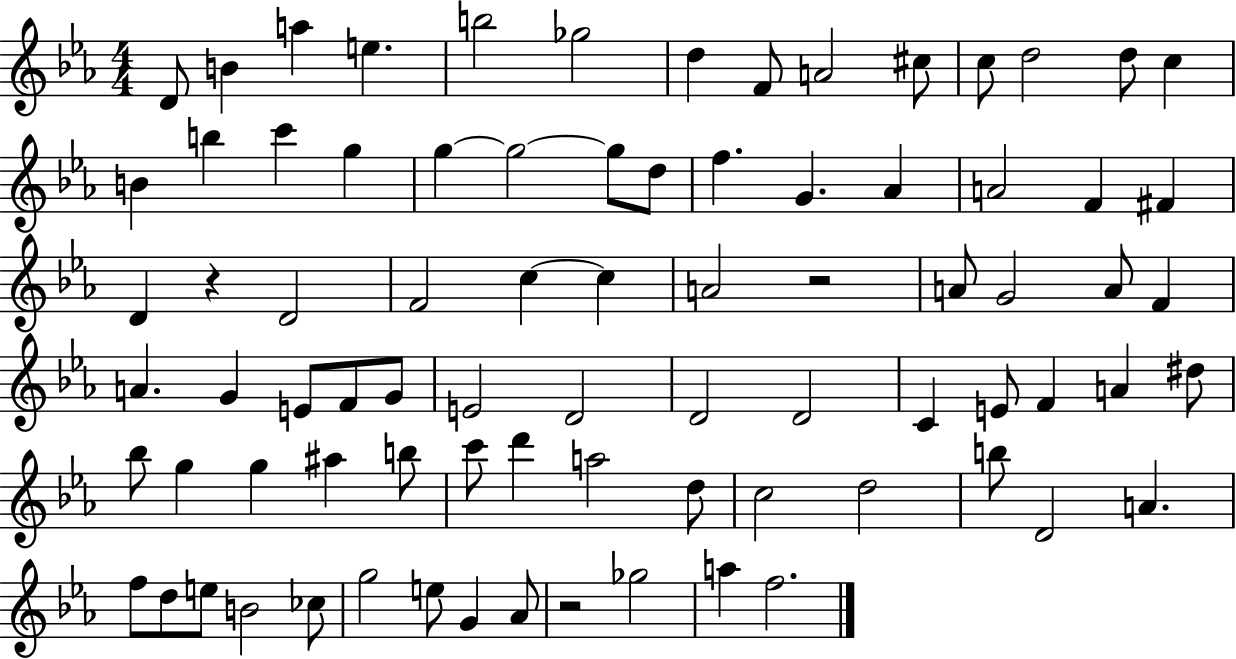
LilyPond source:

{
  \clef treble
  \numericTimeSignature
  \time 4/4
  \key ees \major
  d'8 b'4 a''4 e''4. | b''2 ges''2 | d''4 f'8 a'2 cis''8 | c''8 d''2 d''8 c''4 | \break b'4 b''4 c'''4 g''4 | g''4~ g''2~ g''8 d''8 | f''4. g'4. aes'4 | a'2 f'4 fis'4 | \break d'4 r4 d'2 | f'2 c''4~ c''4 | a'2 r2 | a'8 g'2 a'8 f'4 | \break a'4. g'4 e'8 f'8 g'8 | e'2 d'2 | d'2 d'2 | c'4 e'8 f'4 a'4 dis''8 | \break bes''8 g''4 g''4 ais''4 b''8 | c'''8 d'''4 a''2 d''8 | c''2 d''2 | b''8 d'2 a'4. | \break f''8 d''8 e''8 b'2 ces''8 | g''2 e''8 g'4 aes'8 | r2 ges''2 | a''4 f''2. | \break \bar "|."
}